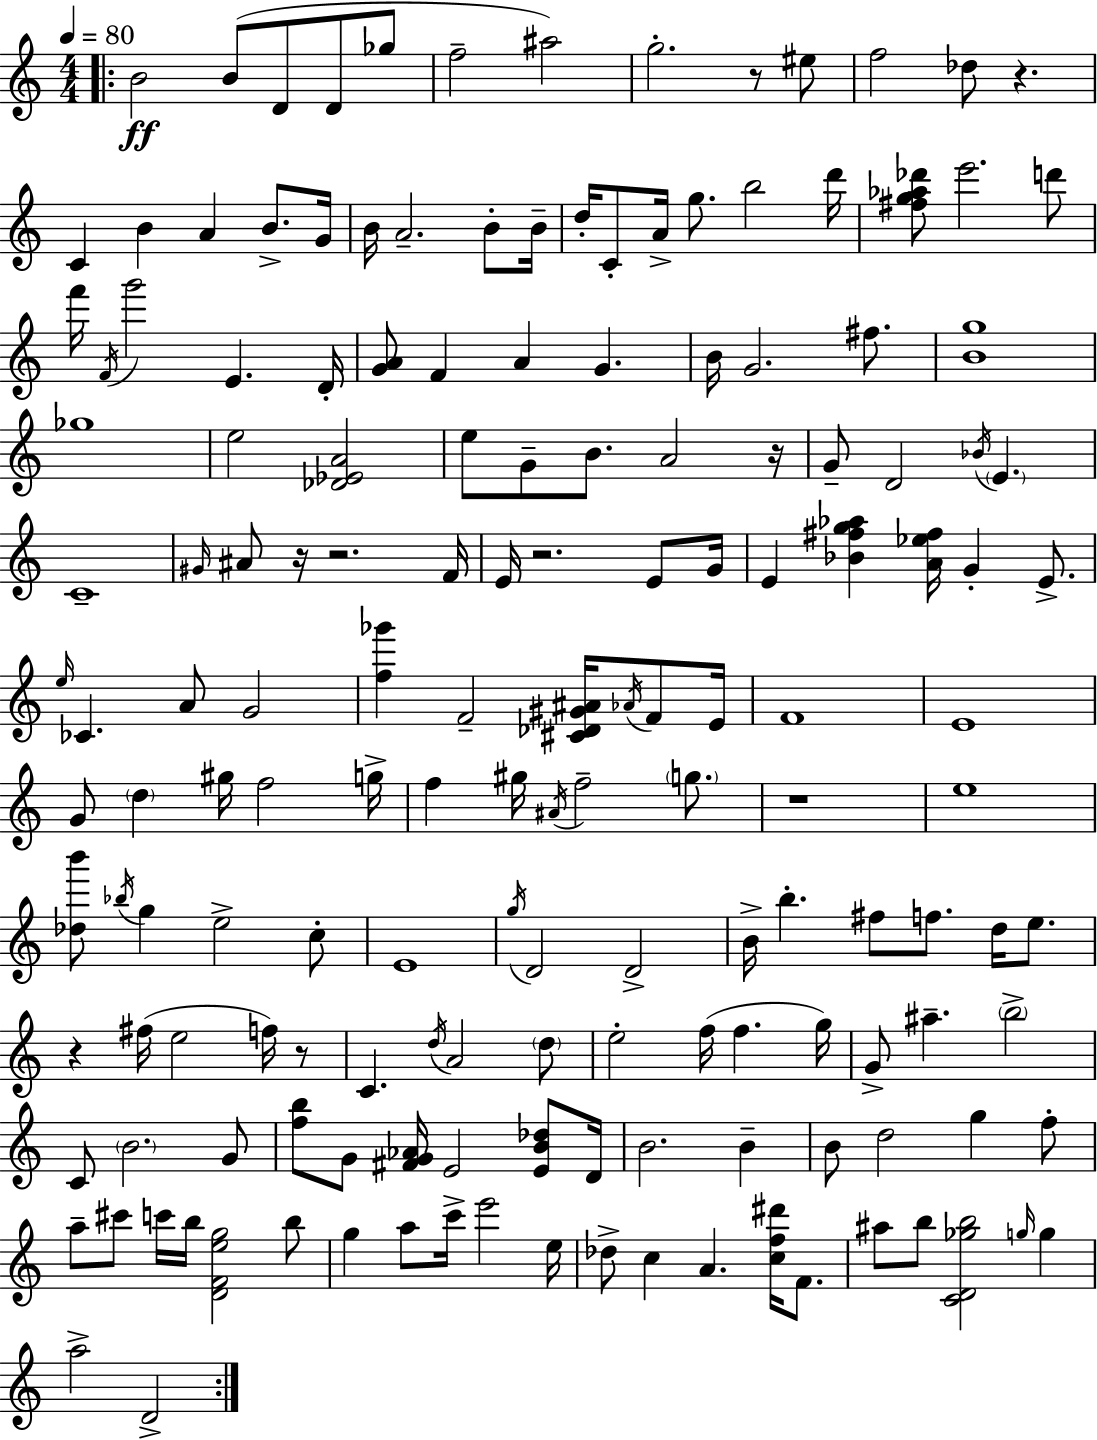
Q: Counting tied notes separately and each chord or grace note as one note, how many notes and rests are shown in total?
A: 164